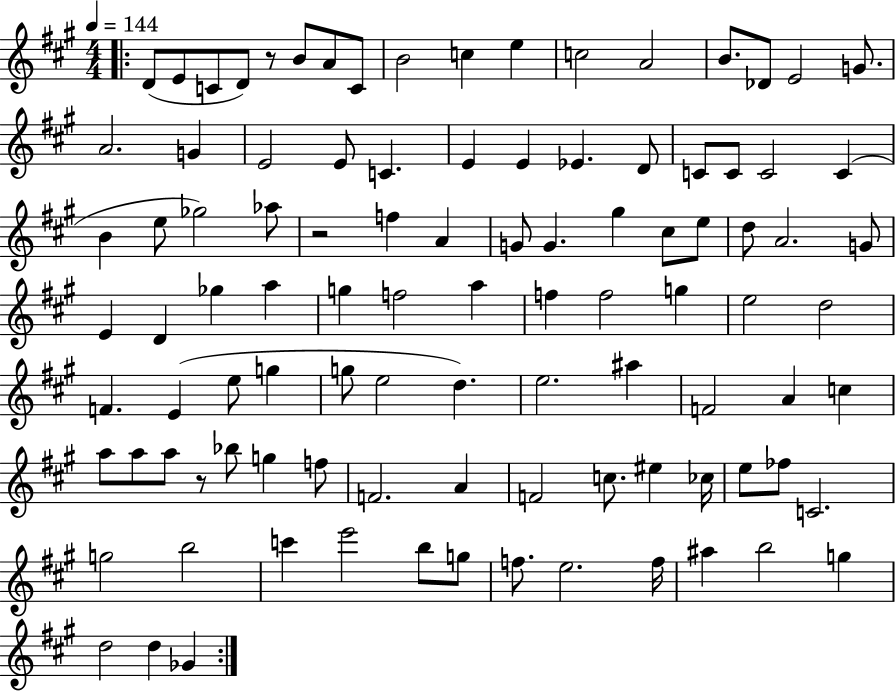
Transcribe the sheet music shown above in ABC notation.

X:1
T:
M:4/4
L:1/8
Q:1/4=144
K:A
|: (D E =C D) z B A =C | B4 =c2 e2 | =c4 A4 | B3/2 _D E4 =G3/2 |
A6 =G2 | E4 E =C3 | E2 E2 _E3 D | =C =C =C4 (=C2 |
B2 e _g4) _a | z4 =f2 A2 | =G =G3 ^g2 c e | d A6 =G |
E2 D2 _g2 a2 | =g2 =f4 a2 | =f2 =f4 =g2 | e4 d4 |
=F3 (E2 e =g2 | =g e4 d3) | e6 ^a2 | =F4 A2 =c2 |
a a a z _b =g2 =f | =F6 A2 | =F4 =c3/2 ^e2 _c/2 | e _f =C6 |
=g4 b4 | =c'2 e'4 b =g | =f3/2 e6 =f/2 | ^a2 b4 =g2 |
d4 d2 _G2 :|